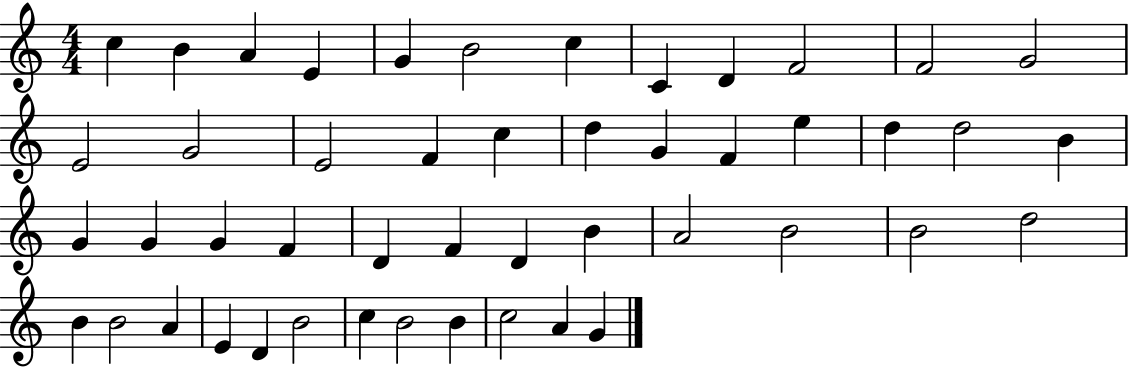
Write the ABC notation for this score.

X:1
T:
M:4/4
L:1/8
K:C
c2 B2 A2 E2 | G2 B4 c2 | C2 D2 F4 | F4 G4 |
E4 G4 | E4 F2 c2 | d2 G2 F2 e2 | d2 d4 B2 |
G2 G2 G2 F2 | D2 F2 D2 B2 | A4 B4 | B4 d4 |
B2 B4 A2 | E2 D2 B4 | c2 B4 B2 | c4 A2 G2 |]